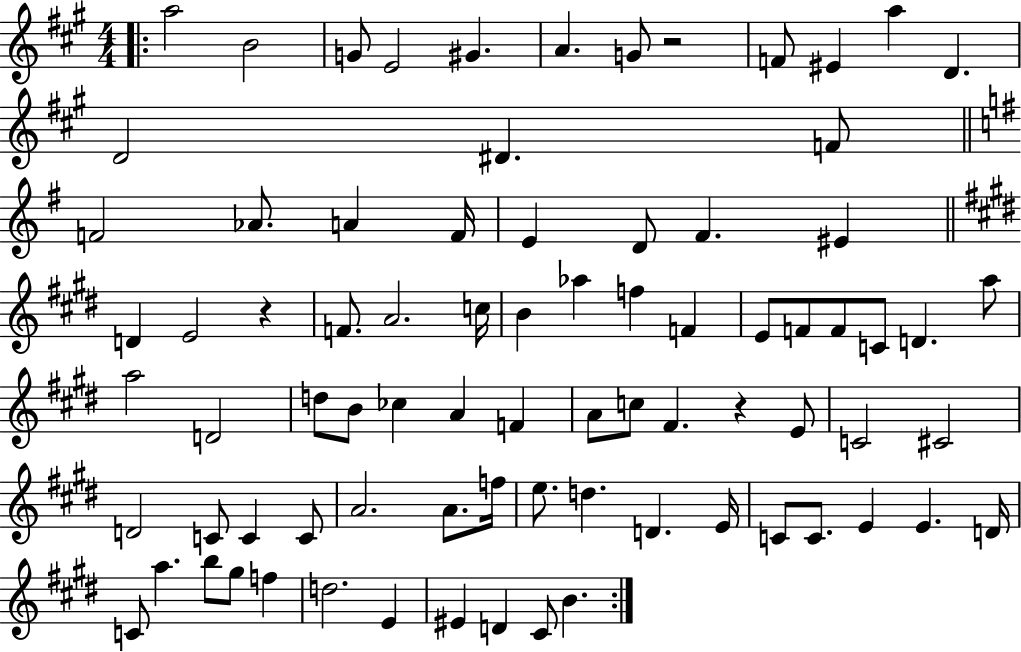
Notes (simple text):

A5/h B4/h G4/e E4/h G#4/q. A4/q. G4/e R/h F4/e E#4/q A5/q D4/q. D4/h D#4/q. F4/e F4/h Ab4/e. A4/q F4/s E4/q D4/e F#4/q. E#4/q D4/q E4/h R/q F4/e. A4/h. C5/s B4/q Ab5/q F5/q F4/q E4/e F4/e F4/e C4/e D4/q. A5/e A5/h D4/h D5/e B4/e Cb5/q A4/q F4/q A4/e C5/e F#4/q. R/q E4/e C4/h C#4/h D4/h C4/e C4/q C4/e A4/h. A4/e. F5/s E5/e. D5/q. D4/q. E4/s C4/e C4/e. E4/q E4/q. D4/s C4/e A5/q. B5/e G#5/e F5/q D5/h. E4/q E#4/q D4/q C#4/e B4/q.